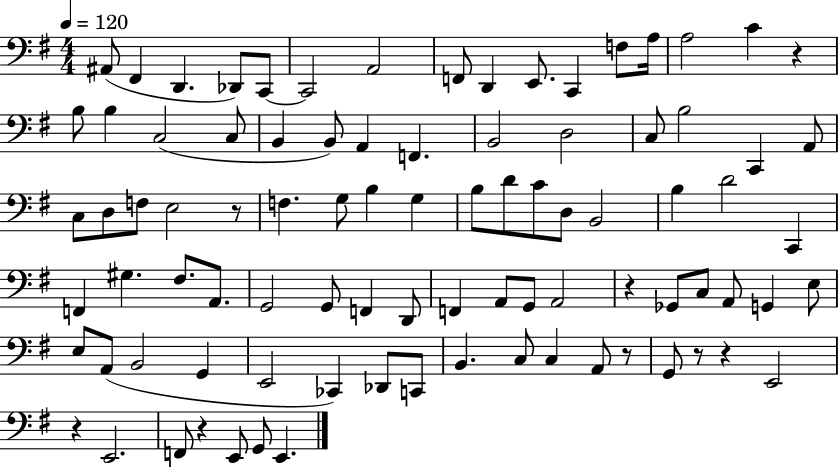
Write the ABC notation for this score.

X:1
T:
M:4/4
L:1/8
Q:1/4=120
K:G clef=bass
(^A,, F,,2 D,,3 _D,,) C,,- | C,,4 A,,4 | =F,, D,,2 E,,3/2 C,,2 =F, A,/2 | A,4 C2 z2 |
B, B,2 (C,4 C, | B,,2 B,,) A,,2 =F,,3 | B,,4 D,4 | C, B,4 C,,2 A,, |
C, D, =F, E,4 z | =F,3 G, B,2 G,2 | B, D C D, B,,4 | B,2 D4 C,,2 |
=F,,2 ^G,3 ^F,3/2 A,,3/2 | G,,4 G,, =F,,2 D,, | =F,,2 A,, G,, A,,4 | z2 _G,, C, A,, =G,,2 E, |
E, (A,, B,,4 G,,2 | E,,4 _C,,2) _D,, =C,, | B,,3 C, C,2 A,, z | G,, z z2 E,,4 |
z2 E,,6 | =F,, z2 E,, G,, E,,3 |]